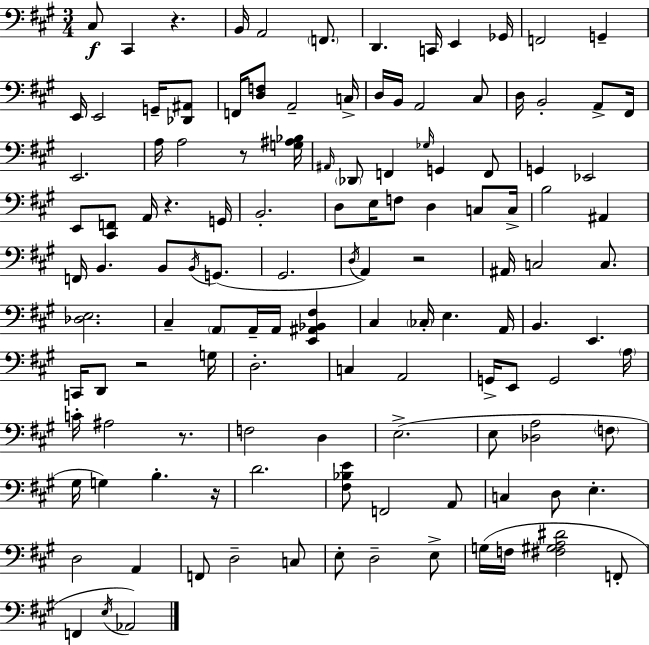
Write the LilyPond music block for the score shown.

{
  \clef bass
  \numericTimeSignature
  \time 3/4
  \key a \major
  cis8\f cis,4 r4. | b,16 a,2 \parenthesize f,8. | d,4. c,16 e,4 ges,16 | f,2 g,4-- | \break e,16 e,2 g,16-- <des, ais,>8 | f,16 <d f>8 a,2-- c16-> | d16 b,16 a,2 cis8 | d16 b,2-. a,8-> fis,16 | \break e,2. | a16 a2 r8 <g ais bes>16 | \grace { ais,16 } \parenthesize des,8 f,4 \grace { ges16 } g,4 f,8 | g,4 ees,2 | \break e,8 <cis, f,>8 a,16 r4. g,16 | b,2.-. | d8 e16 f8 d4 c8 c16-> | b2 ais,4 | \break f,16 b,4. b,8 \acciaccatura { b,16 }( g,8. | gis,2. | \acciaccatura { d16 } a,4) r2 | ais,16 c2 c8. | \break <des e>2. | cis4-- \parenthesize a,8 a,16-- a,16 <e, ais, bes, fis>4 | cis4 \parenthesize ces16-. e4. a,16 | b,4. e,4. | \break c,16 d,8 r2 g16 | d2.-. | c4 a,2 | g,16-> e,8 g,2 \parenthesize a16 | \break c'16-. ais2 r8. | f2 d4 | e2.->( | e8 <des a>2 \parenthesize f8 | \break gis16 g4) b4.-. r16 | d'2. | <fis bes e'>8 f,2 a,8 | c4 d8 e4.-. | \break d2 a,4 | f,8 d2-- c8 | e8-. d2-- e8-> | g16( f16 <fis gis a dis'>2 f,8-. | \break f,4 \acciaccatura { e16 }) aes,2 | \bar "|."
}